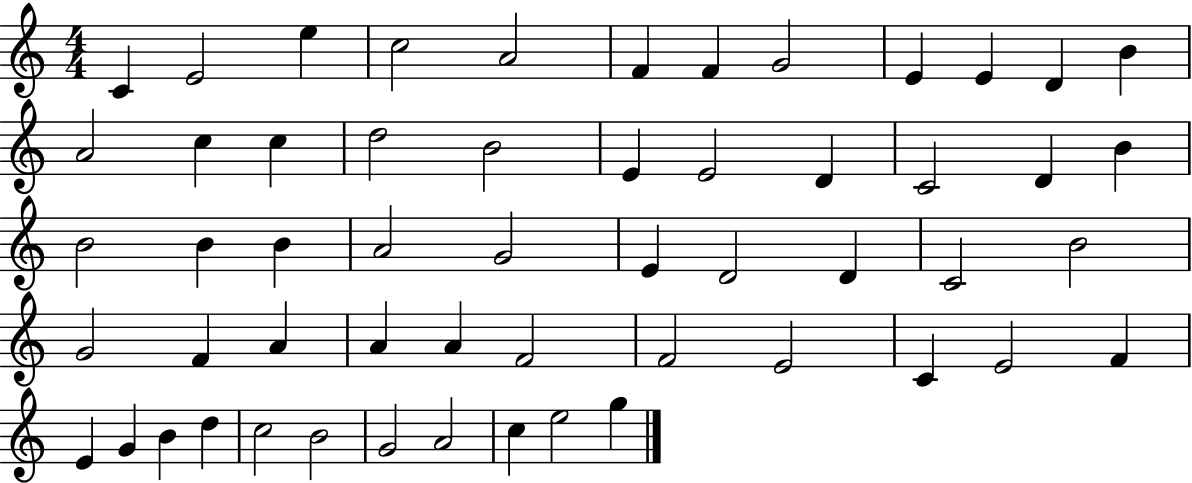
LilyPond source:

{
  \clef treble
  \numericTimeSignature
  \time 4/4
  \key c \major
  c'4 e'2 e''4 | c''2 a'2 | f'4 f'4 g'2 | e'4 e'4 d'4 b'4 | \break a'2 c''4 c''4 | d''2 b'2 | e'4 e'2 d'4 | c'2 d'4 b'4 | \break b'2 b'4 b'4 | a'2 g'2 | e'4 d'2 d'4 | c'2 b'2 | \break g'2 f'4 a'4 | a'4 a'4 f'2 | f'2 e'2 | c'4 e'2 f'4 | \break e'4 g'4 b'4 d''4 | c''2 b'2 | g'2 a'2 | c''4 e''2 g''4 | \break \bar "|."
}